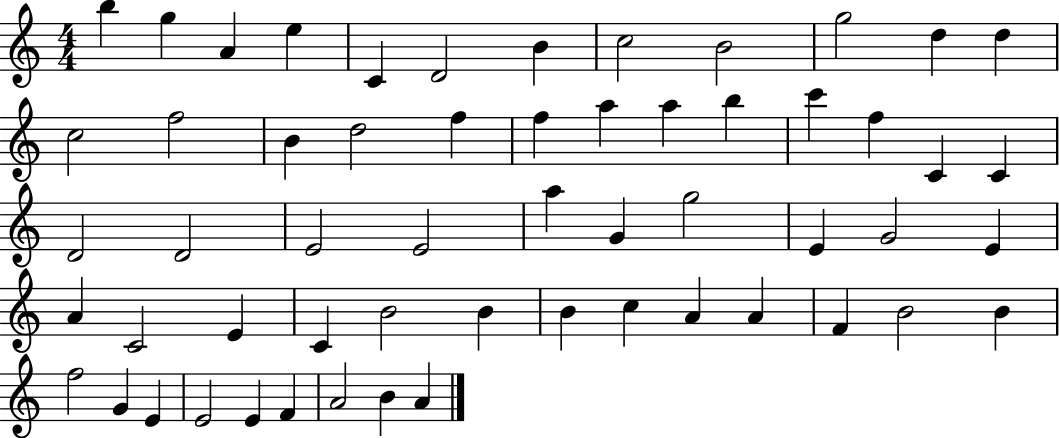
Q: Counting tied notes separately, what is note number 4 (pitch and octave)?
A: E5